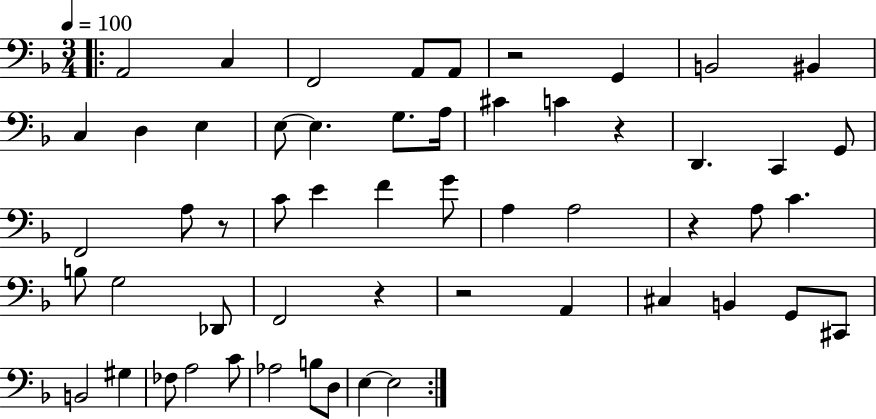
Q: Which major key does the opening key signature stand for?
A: F major